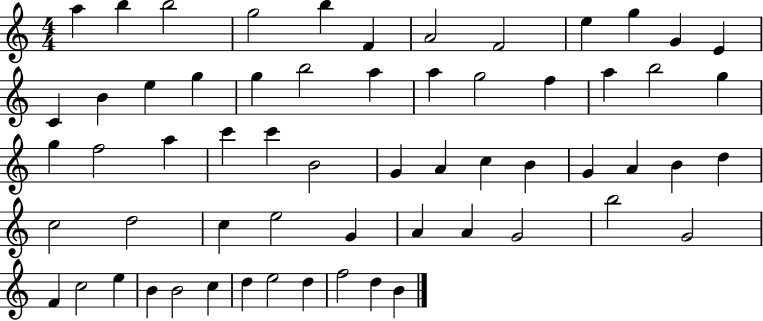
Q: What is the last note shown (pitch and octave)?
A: B4